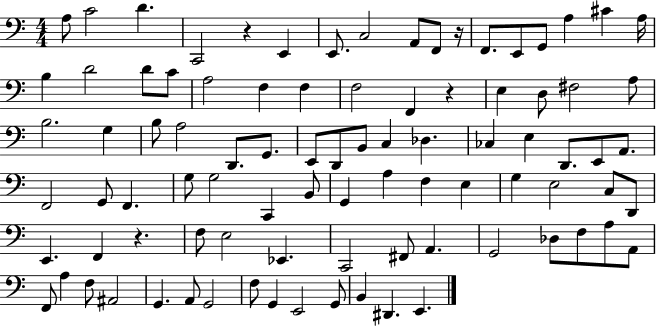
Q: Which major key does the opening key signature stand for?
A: C major